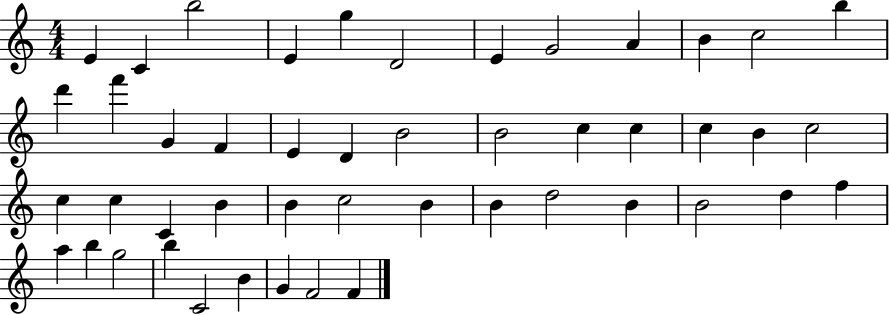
X:1
T:
M:4/4
L:1/8
K:C
E2 C2 b4 | E2 g2 D4 | E2 G4 A2 | B2 c4 b2 |
d'2 f'2 G2 F2 | E2 D2 B4 | B4 c2 c2 | c2 B2 c4 |
c2 c2 C2 B2 | B2 c4 B2 | B2 d4 B2 | B4 d2 f2 |
a2 b2 g4 | b2 C4 B2 | G2 F4 F2 |]